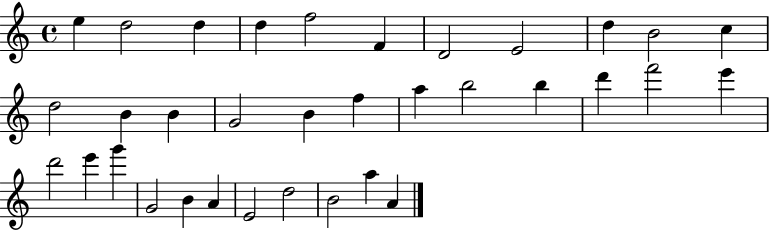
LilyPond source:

{
  \clef treble
  \time 4/4
  \defaultTimeSignature
  \key c \major
  e''4 d''2 d''4 | d''4 f''2 f'4 | d'2 e'2 | d''4 b'2 c''4 | \break d''2 b'4 b'4 | g'2 b'4 f''4 | a''4 b''2 b''4 | d'''4 f'''2 e'''4 | \break d'''2 e'''4 g'''4 | g'2 b'4 a'4 | e'2 d''2 | b'2 a''4 a'4 | \break \bar "|."
}